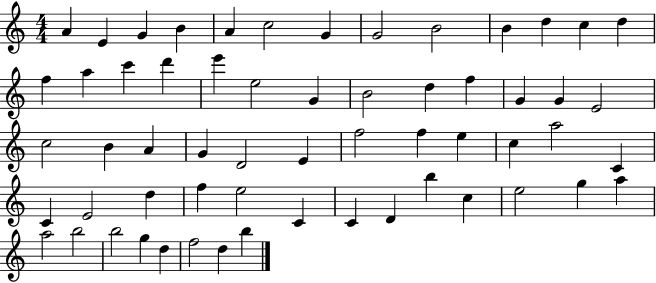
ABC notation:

X:1
T:
M:4/4
L:1/8
K:C
A2 E2 G2 B2 | A2 c4 G2 | G4 B4 | B2 d2 c2 d2 |
f2 a2 c'2 d'2 | e'2 e4 G2 | B4 d2 f2 | G2 G2 E4 |
c4 B2 A2 | G2 D4 E2 | f4 f2 e2 | c2 a4 C2 |
C2 E4 d2 | f2 e4 C2 | C2 D2 b2 c2 | e4 g2 a2 |
a4 b4 | b4 g2 d2 | f4 d2 b2 |]